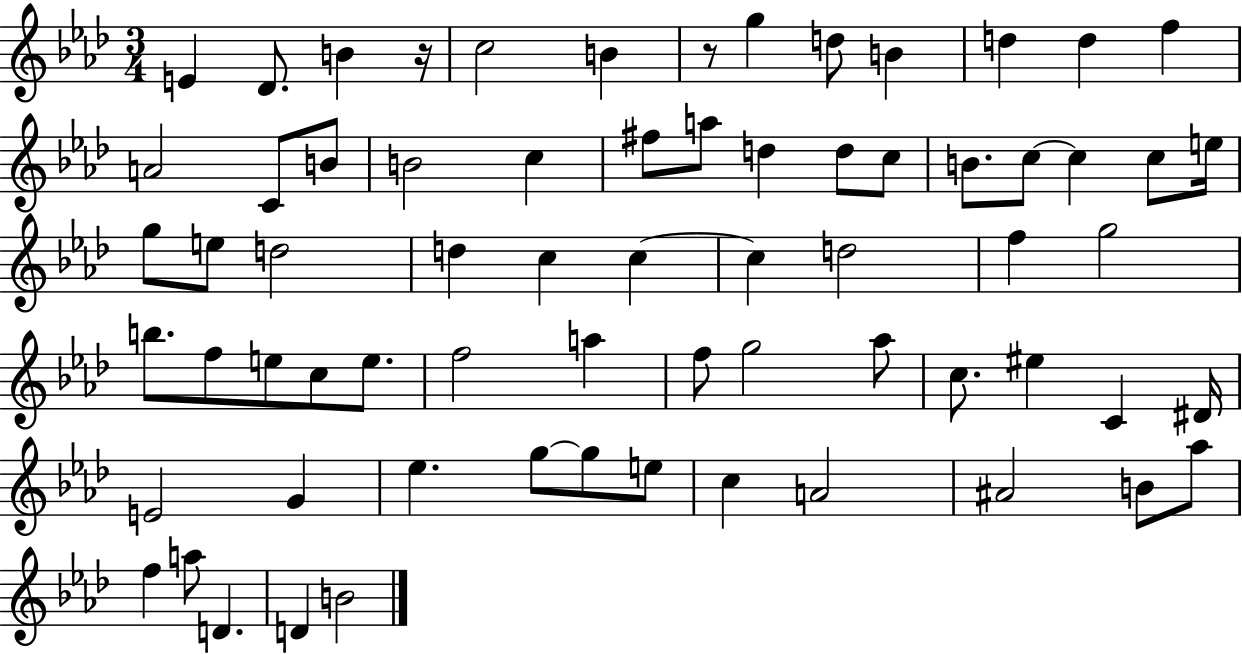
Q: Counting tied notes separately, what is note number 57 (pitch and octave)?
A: C5